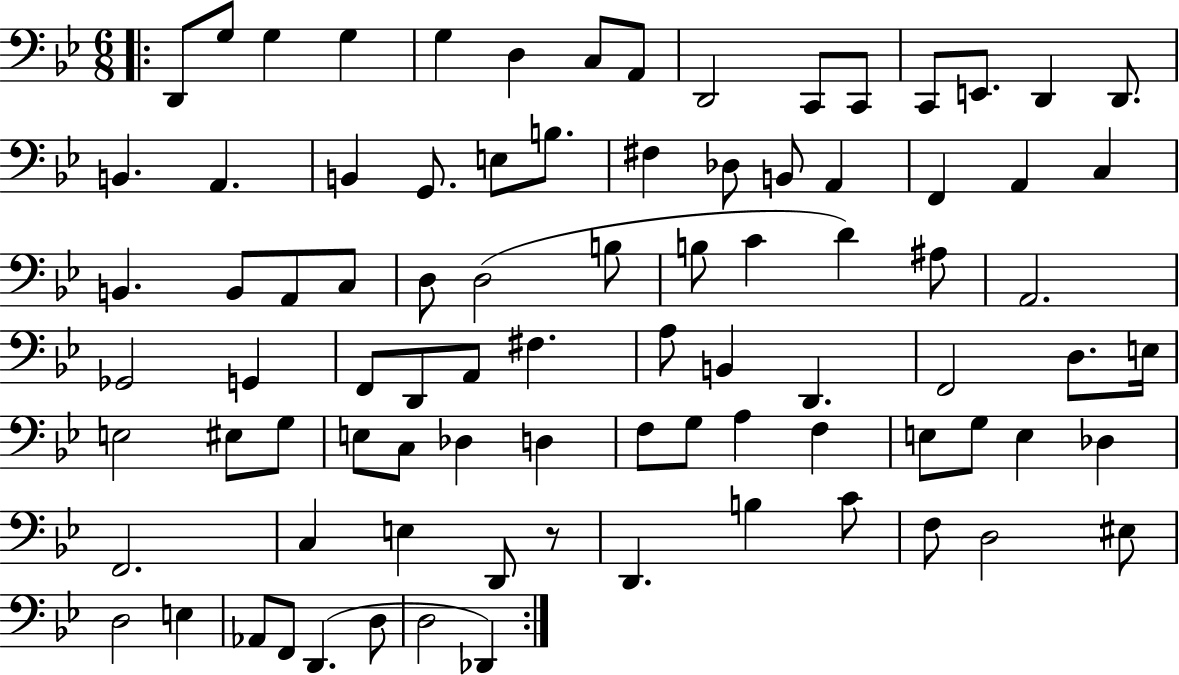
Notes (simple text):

D2/e G3/e G3/q G3/q G3/q D3/q C3/e A2/e D2/h C2/e C2/e C2/e E2/e. D2/q D2/e. B2/q. A2/q. B2/q G2/e. E3/e B3/e. F#3/q Db3/e B2/e A2/q F2/q A2/q C3/q B2/q. B2/e A2/e C3/e D3/e D3/h B3/e B3/e C4/q D4/q A#3/e A2/h. Gb2/h G2/q F2/e D2/e A2/e F#3/q. A3/e B2/q D2/q. F2/h D3/e. E3/s E3/h E#3/e G3/e E3/e C3/e Db3/q D3/q F3/e G3/e A3/q F3/q E3/e G3/e E3/q Db3/q F2/h. C3/q E3/q D2/e R/e D2/q. B3/q C4/e F3/e D3/h E#3/e D3/h E3/q Ab2/e F2/e D2/q. D3/e D3/h Db2/q